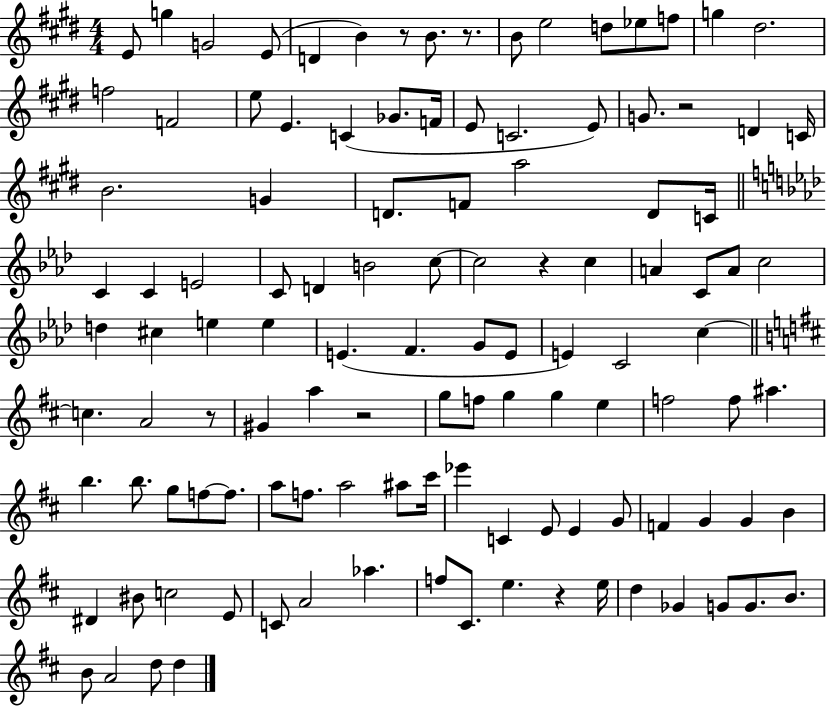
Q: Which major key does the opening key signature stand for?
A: E major